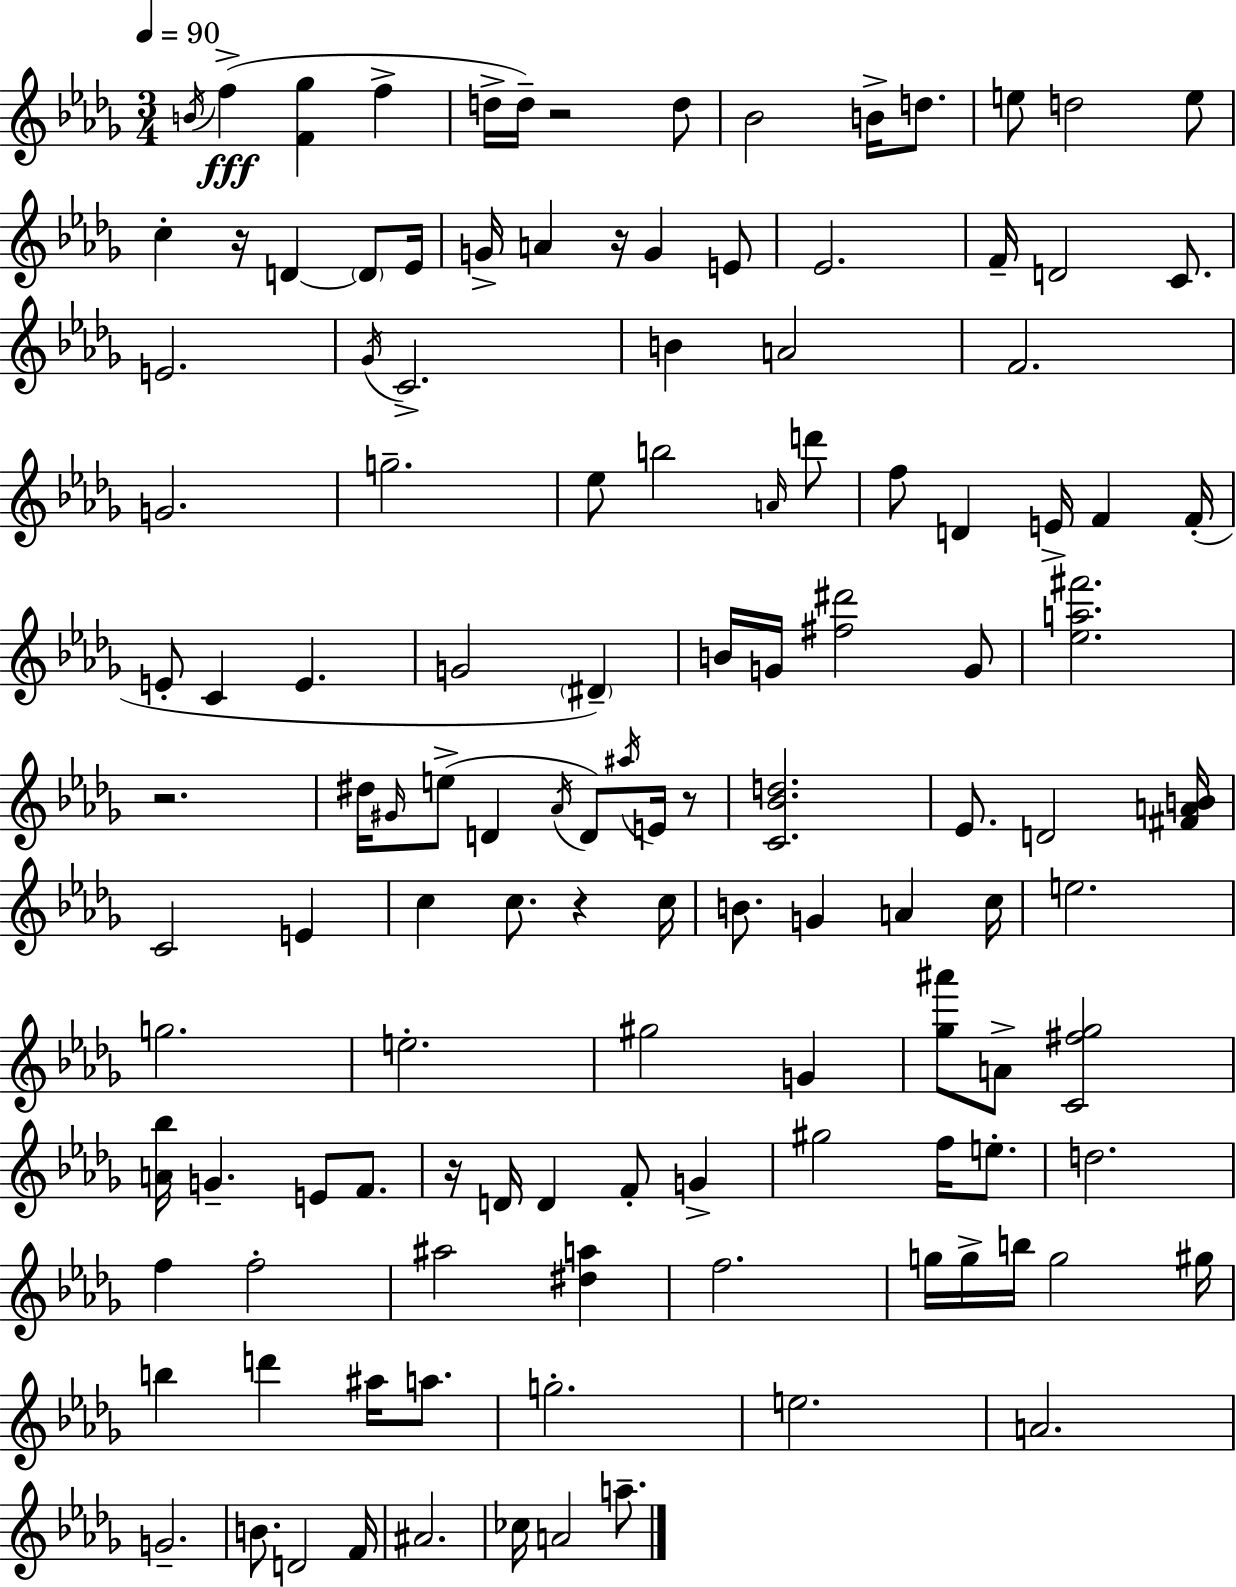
{
  \clef treble
  \numericTimeSignature
  \time 3/4
  \key bes \minor
  \tempo 4 = 90
  \acciaccatura { b'16 }(\fff f''4-> <f' ges''>4 f''4-> | d''16-> d''16--) r2 d''8 | bes'2 b'16-> d''8. | e''8 d''2 e''8 | \break c''4-. r16 d'4~ \parenthesize d'8 ees'16 | g'16-> a'4 r16 g'4 e'8 | ees'2. | f'16-- d'2 c'8. | \break e'2. | \acciaccatura { ges'16 } c'2.-> | b'4 a'2 | f'2. | \break g'2. | g''2.-- | ees''8 b''2 \grace { a'16 } d'''8 | f''8 d'4 e'16-> f'4 f'16-.( | \break e'8-. c'4 e'4. | g'2 \parenthesize dis'4--) | b'16 g'16 <fis'' dis'''>2 g'8 | <ees'' a'' fis'''>2. | \break r2. | dis''16 \grace { gis'16 } e''8->( d'4 \acciaccatura { aes'16 }) d'8 \acciaccatura { ais''16 } e'16 r8 | <c' bes' d''>2. | ees'8. d'2 <fis' a' b'>16 | \break c'2 e'4 | c''4 c''8. r4 c''16 | b'8. g'4 a'4 c''16 | e''2. | \break g''2. | e''2.-. | gis''2 g'4 | <ges'' ais'''>8 a'8-> <c' fis'' ges''>2 | \break <a' bes''>16 g'4.-- e'8 f'8. | r16 d'16 d'4 f'8-. g'4-> | gis''2 f''16 e''8.-. | d''2. | \break f''4 f''2-. | ais''2 <dis'' a''>4 | f''2. | g''16 g''16-> b''16 g''2 gis''16 | \break b''4 d'''4 ais''16 a''8. | g''2.-. | e''2. | a'2. | \break g'2.-- | b'8. d'2 f'16 | ais'2. | ces''16 a'2 a''8.-- | \break \bar "|."
}